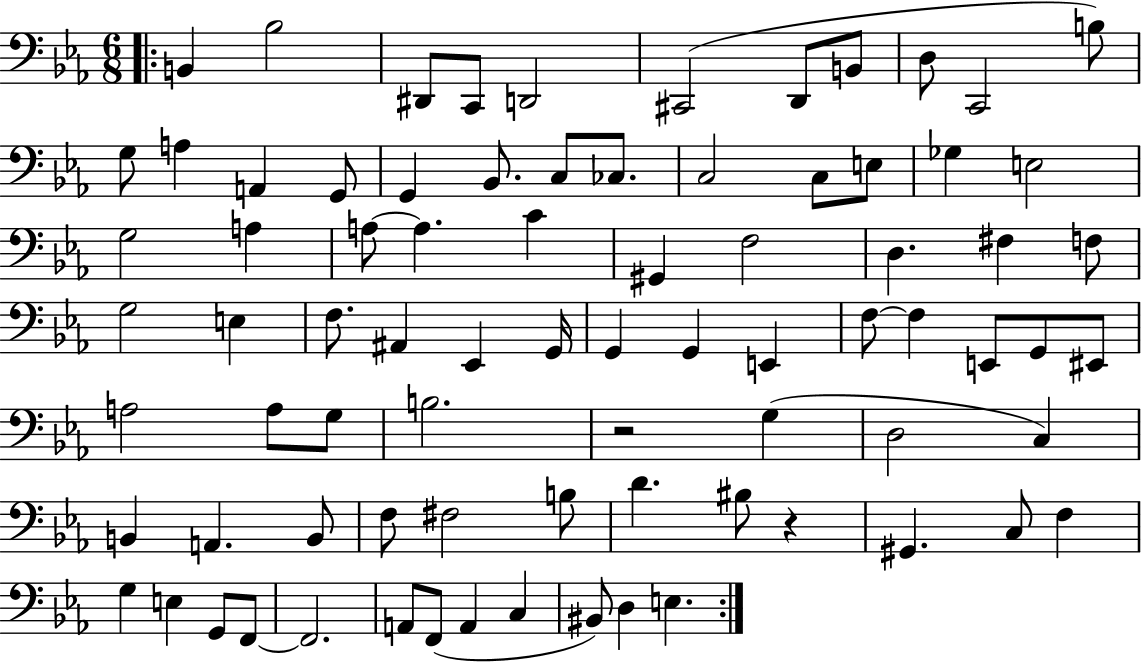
X:1
T:
M:6/8
L:1/8
K:Eb clef=bass
|: =B,,2 _B,4 | ^D,, C,, =D,,4 | (^C,,4 D,, =B,, | D, C,,4 =B,) |
G, =A,2 =A,,2 G,, | G,,2 B,,3/2 C, _C,3/2 | C,4 C, =E, | _G,2 =E,4 |
G,4 =A,2 | =A,- =A,3 C2 | ^G,,2 F,4 | D,3 ^F,2 =F, |
G,4 =E,2 | F,3/2 ^A,,2 E,,2 G,,/2 | G,,2 G,,2 =E,,2 | F,- F,2 =E,, G,, ^E,, |
=A,4 =A, G, | =B,6 | z4 (G,2 | D,4 C,2) |
=B,,2 =A,,3 =B,, | F, ^F,4 =B, | D3 ^B, z2 | ^G,,3 C, F,2 |
G,2 =E,2 G,, F,,- | F,,6 | =A,, (F,, =A,,2 C,2 | ^B,,) D,2 =E,3 :|